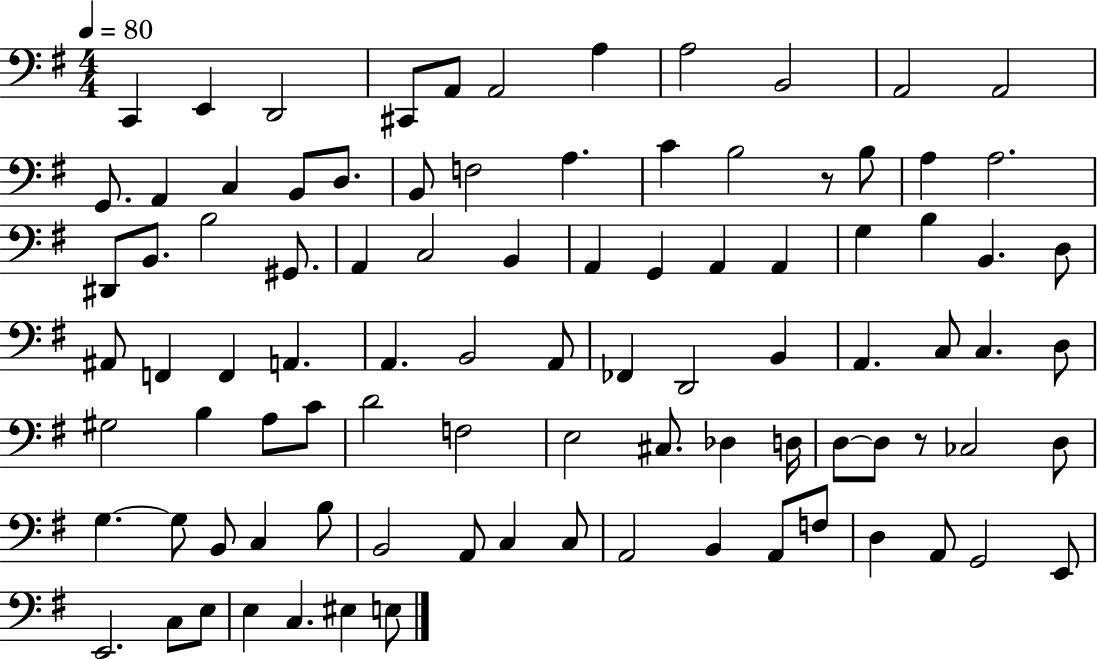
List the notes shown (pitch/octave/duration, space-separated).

C2/q E2/q D2/h C#2/e A2/e A2/h A3/q A3/h B2/h A2/h A2/h G2/e. A2/q C3/q B2/e D3/e. B2/e F3/h A3/q. C4/q B3/h R/e B3/e A3/q A3/h. D#2/e B2/e. B3/h G#2/e. A2/q C3/h B2/q A2/q G2/q A2/q A2/q G3/q B3/q B2/q. D3/e A#2/e F2/q F2/q A2/q. A2/q. B2/h A2/e Fb2/q D2/h B2/q A2/q. C3/e C3/q. D3/e G#3/h B3/q A3/e C4/e D4/h F3/h E3/h C#3/e. Db3/q D3/s D3/e D3/e R/e Cb3/h D3/e G3/q. G3/e B2/e C3/q B3/e B2/h A2/e C3/q C3/e A2/h B2/q A2/e F3/e D3/q A2/e G2/h E2/e E2/h. C3/e E3/e E3/q C3/q. E#3/q E3/e